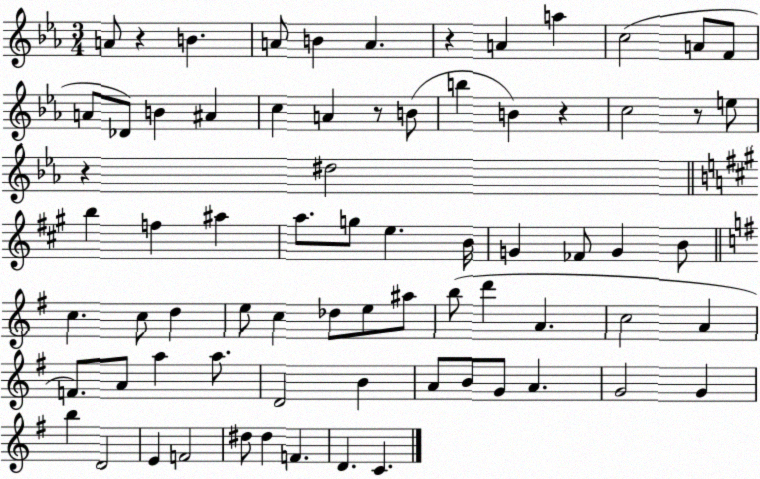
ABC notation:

X:1
T:
M:3/4
L:1/8
K:Eb
=A z2 =B3 | =A =B2 =A3 | z2 =A2 =a2 | (c4 =A F |
=A _D) =B2 ^A2 | c2 =A2 z (=B | =b2 =B2) z2 | c4 z =e |
z2 ^d4 ||
K:A
b2 =f2 ^a2 | a3/2 =g e3 B/2 | =G2 _F =G2 B ||
K:Em
c3 c d2 | e c2 _d e ^a | (b d'2 A3 | c4 A2 |
=F3/2) A a2 a3/2 | D4 B2 | A B G A3 | G4 G2 |
b2 D4 | E2 =F4 | ^d ^d2 =F3 | D3 C3 |]